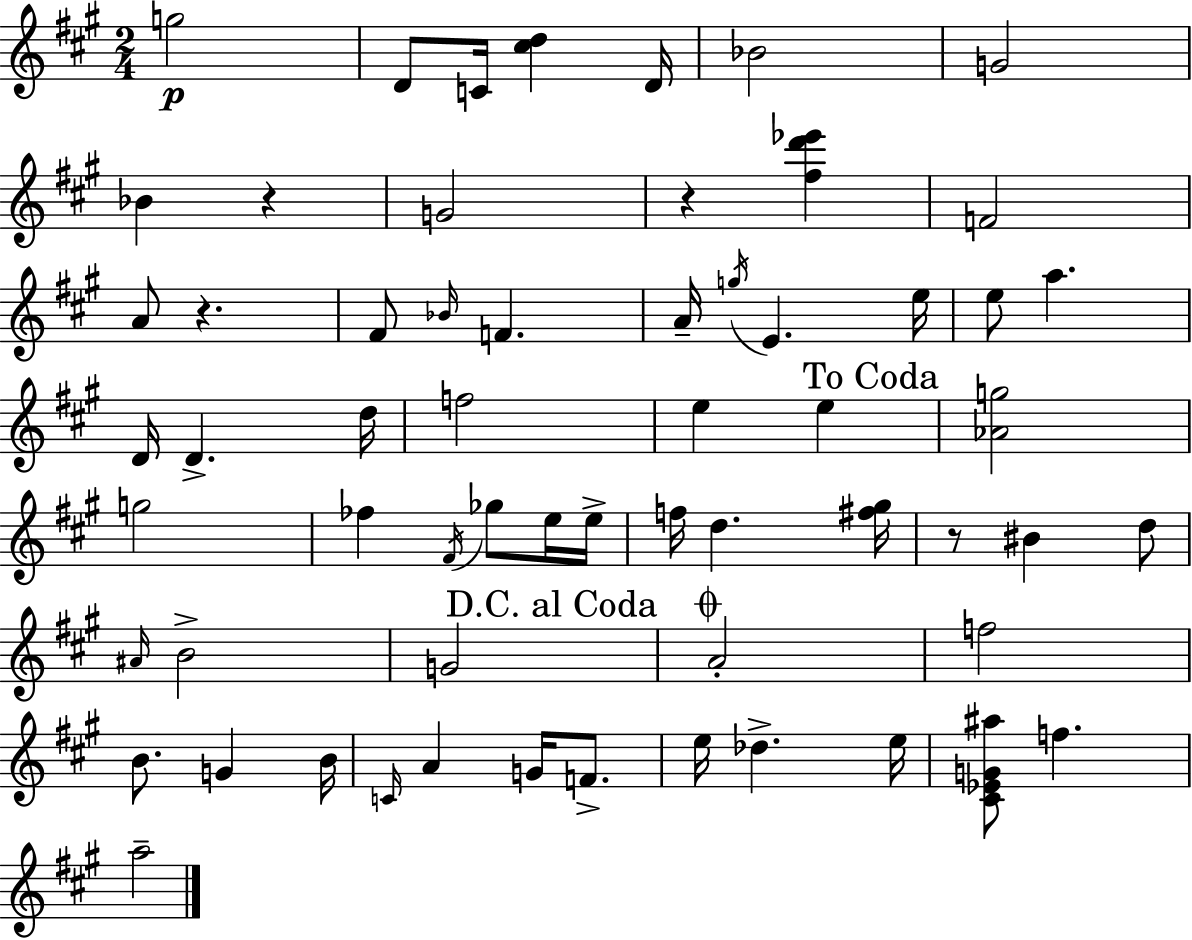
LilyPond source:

{
  \clef treble
  \numericTimeSignature
  \time 2/4
  \key a \major
  g''2\p | d'8 c'16 <cis'' d''>4 d'16 | bes'2 | g'2 | \break bes'4 r4 | g'2 | r4 <fis'' d''' ees'''>4 | f'2 | \break a'8 r4. | fis'8 \grace { bes'16 } f'4. | a'16-- \acciaccatura { g''16 } e'4. e''16 | e''8 a''4. | \break d'16 d'4.-> d''16 | f''2 | e''4 e''4 | \once \override Score.RehearsalMark.break-visibility = #begin-of-line-invisible \once \override Score.RehearsalMark.self-alignment-X = #RIGHT \mark "To Coda" <aes' g''>2 | \break g''2 | fes''4 \acciaccatura { fis'16 } ges''8 e''16 e''16-> | f''16 d''4. <fis'' gis''>16 | r8 bis'4 d''8 | \break \grace { ais'16 } b'2-> | g'2 | \once \override Score.RehearsalMark.break-visibility = #begin-of-line-invisible \once \override Score.RehearsalMark.self-alignment-X = #RIGHT \mark "D.C. al Coda" <>^\markup { \musicglyph "scripts.coda" } a'2-. | f''2 | \break b'8. g'4 b'16 | \grace { c'16 } a'4 g'16 f'8.-> | e''16 des''4.-> e''16 | <cis' ees' g' ais''>8 f''4. | \break a''2-- | \bar "|."
}